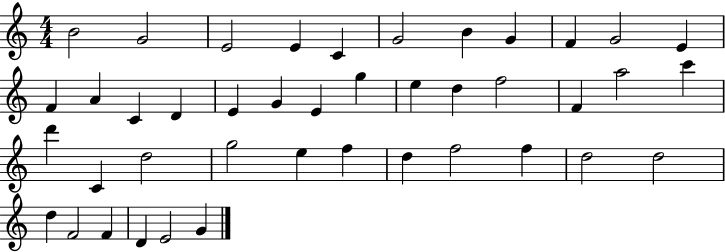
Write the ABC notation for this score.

X:1
T:
M:4/4
L:1/8
K:C
B4 G4 | E4 E2 C2 | G4 B2 G2 | F2 G4 E2 |
F2 A2 C2 D2 | E2 G2 E2 g2 | e2 d2 f4 | F2 a4 c'2 |
d'2 C2 d4 | g4 e2 f2 | d2 f4 f2 | d4 d4 |
d2 F4 F2 | D2 E4 G2 |]